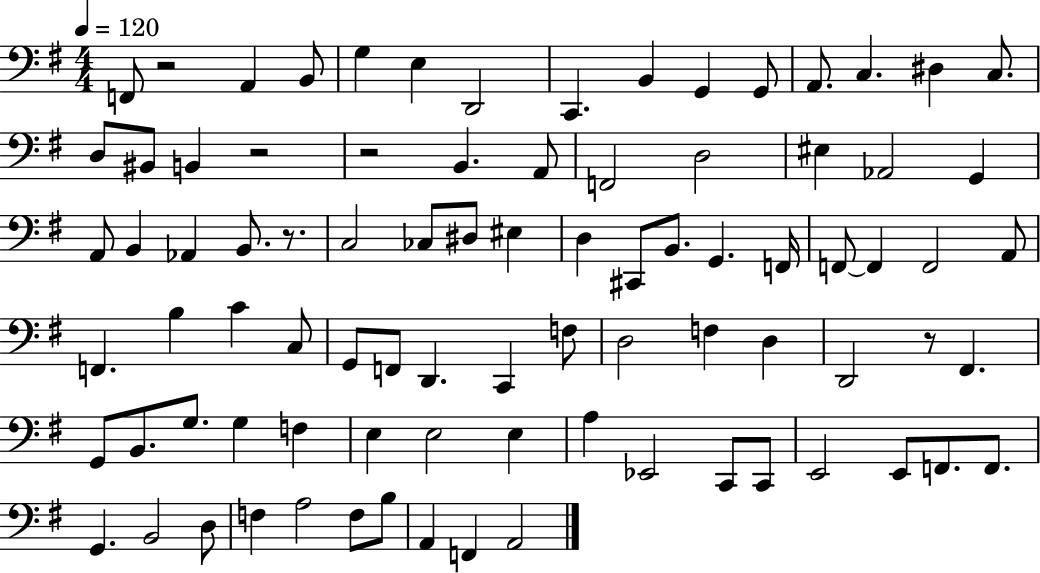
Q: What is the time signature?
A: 4/4